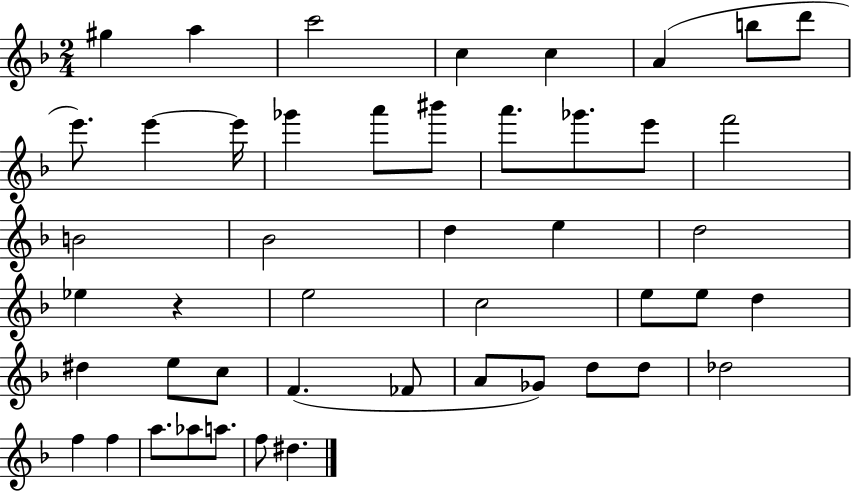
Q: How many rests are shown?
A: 1